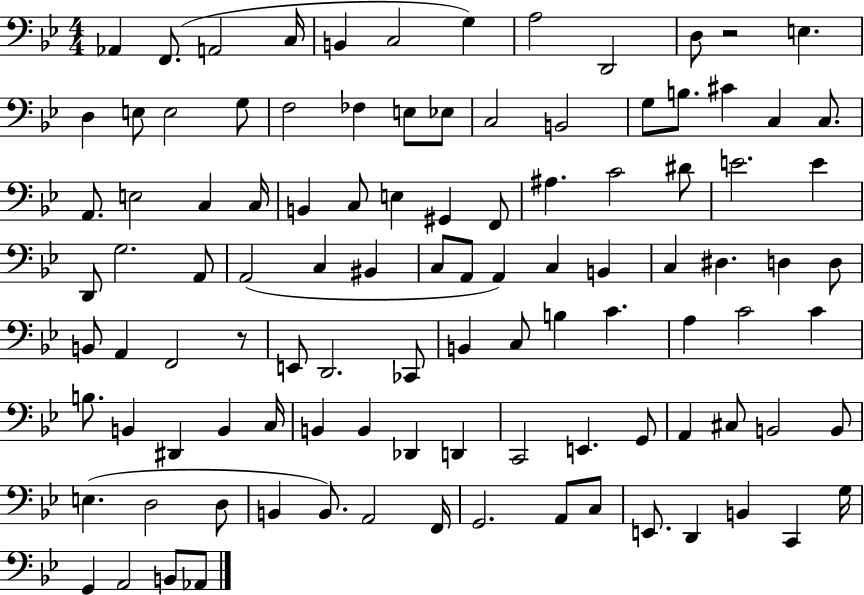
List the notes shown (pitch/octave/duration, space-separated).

Ab2/q F2/e. A2/h C3/s B2/q C3/h G3/q A3/h D2/h D3/e R/h E3/q. D3/q E3/e E3/h G3/e F3/h Fb3/q E3/e Eb3/e C3/h B2/h G3/e B3/e. C#4/q C3/q C3/e. A2/e. E3/h C3/q C3/s B2/q C3/e E3/q G#2/q F2/e A#3/q. C4/h D#4/e E4/h. E4/q D2/e G3/h. A2/e A2/h C3/q B#2/q C3/e A2/e A2/q C3/q B2/q C3/q D#3/q. D3/q D3/e B2/e A2/q F2/h R/e E2/e D2/h. Cb2/e B2/q C3/e B3/q C4/q. A3/q C4/h C4/q B3/e. B2/q D#2/q B2/q C3/s B2/q B2/q Db2/q D2/q C2/h E2/q. G2/e A2/q C#3/e B2/h B2/e E3/q. D3/h D3/e B2/q B2/e. A2/h F2/s G2/h. A2/e C3/e E2/e. D2/q B2/q C2/q G3/s G2/q A2/h B2/e Ab2/e